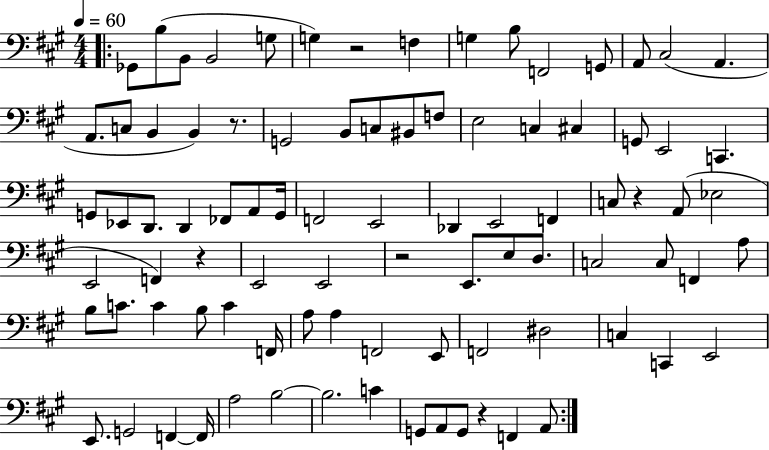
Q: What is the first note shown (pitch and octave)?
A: Gb2